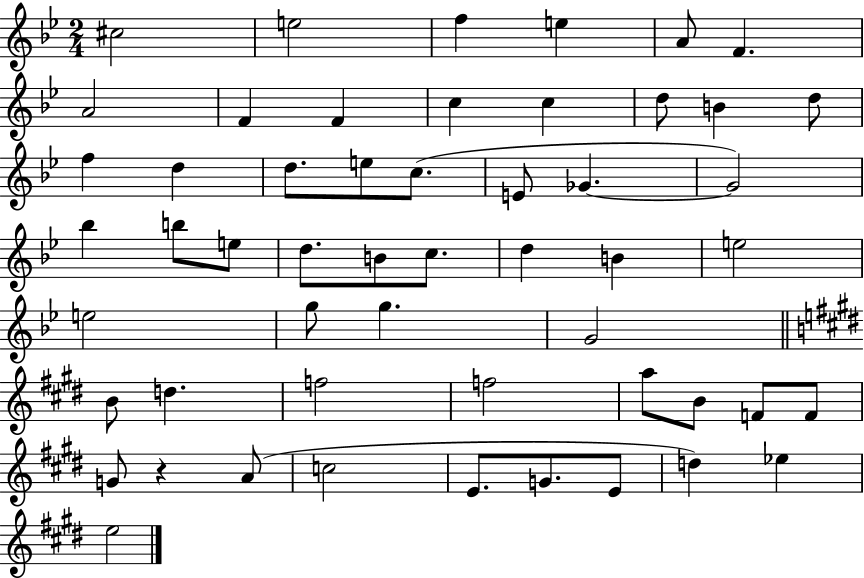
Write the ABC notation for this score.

X:1
T:
M:2/4
L:1/8
K:Bb
^c4 | =e4 | f2 =e2 | A F3 |
A4 | F2 F2 | c2 c2 | d =B2 d |
f2 d2 | d3/2 =e (c3/2 | =E _G3- | _G4) |
b2 =b =e | d3/2 =B c3/2 | d2 =B2 | =e4 |
=e4 | g g3 | G4 ||
K:E
B =d3 | =f4 | =f4 | a B =F =F |
=G z2 (A | =c4 | E3/2 =G3/2 E | =d2) _e2 |
e4 |]